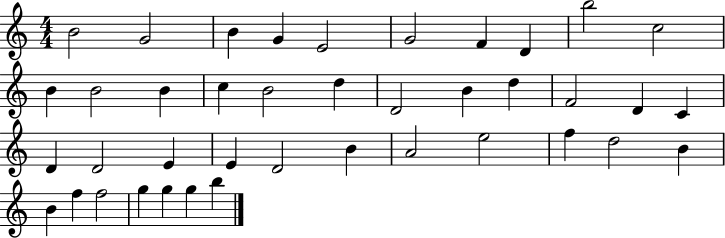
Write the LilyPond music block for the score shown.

{
  \clef treble
  \numericTimeSignature
  \time 4/4
  \key c \major
  b'2 g'2 | b'4 g'4 e'2 | g'2 f'4 d'4 | b''2 c''2 | \break b'4 b'2 b'4 | c''4 b'2 d''4 | d'2 b'4 d''4 | f'2 d'4 c'4 | \break d'4 d'2 e'4 | e'4 d'2 b'4 | a'2 e''2 | f''4 d''2 b'4 | \break b'4 f''4 f''2 | g''4 g''4 g''4 b''4 | \bar "|."
}